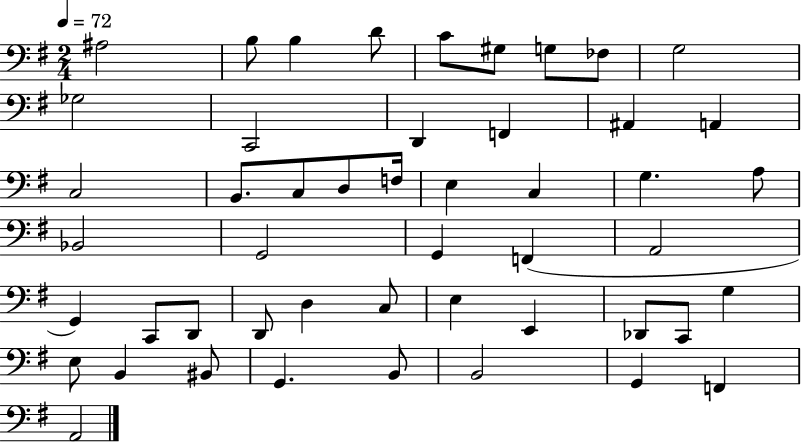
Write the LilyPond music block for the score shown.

{
  \clef bass
  \numericTimeSignature
  \time 2/4
  \key g \major
  \tempo 4 = 72
  ais2 | b8 b4 d'8 | c'8 gis8 g8 fes8 | g2 | \break ges2 | c,2 | d,4 f,4 | ais,4 a,4 | \break c2 | b,8. c8 d8 f16 | e4 c4 | g4. a8 | \break bes,2 | g,2 | g,4 f,4( | a,2 | \break g,4) c,8 d,8 | d,8 d4 c8 | e4 e,4 | des,8 c,8 g4 | \break e8 b,4 bis,8 | g,4. b,8 | b,2 | g,4 f,4 | \break a,2 | \bar "|."
}